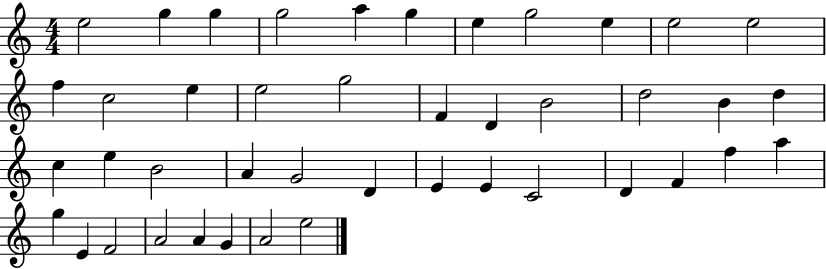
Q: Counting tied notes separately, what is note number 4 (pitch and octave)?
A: G5